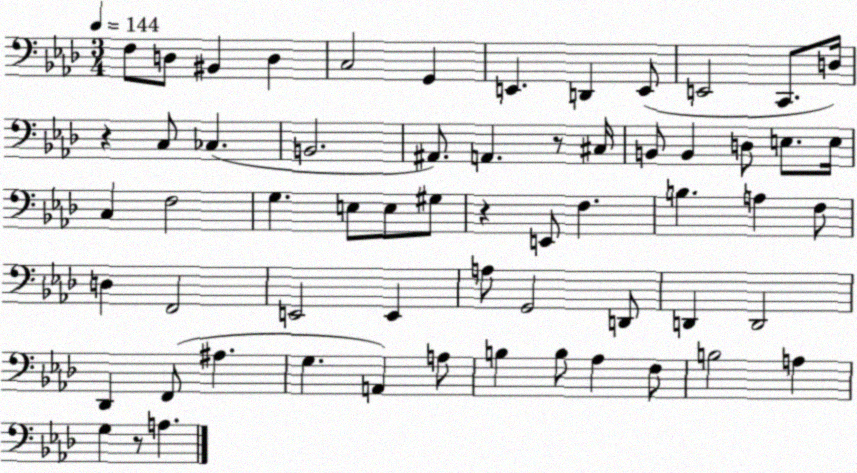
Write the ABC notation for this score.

X:1
T:
M:3/4
L:1/8
Q:1/4=144
K:Ab clef=bass
F, =D, ^B,,2 =D,2 | C,4 G,,2 | =E,,3 =D,,2 (=E,, | =E,,4 C,,3/2 =D,/2) |
z2 C, (_C,3 | =B,,6 | ^A,,3/2) =A,,3 z ^C,/2 | =B,, =B,,2 =D, =E,3/2 =E,/2 |
C,2 F,4 | G,3 =E, =E, ^G, | z2 =E,, F,3 | =B,3 =A,2 F, |
=D,2 F,,4 | =E,,4 =E,,2 | =A, G,,4 =D,, | =D,,2 =D,,4 |
D,,2 (F,, ^A,3 | G,3 =A,,2) =A, | =B,2 =B, A,2 F, | =B,4 =A,2 |
G,2 z =A,3 |]